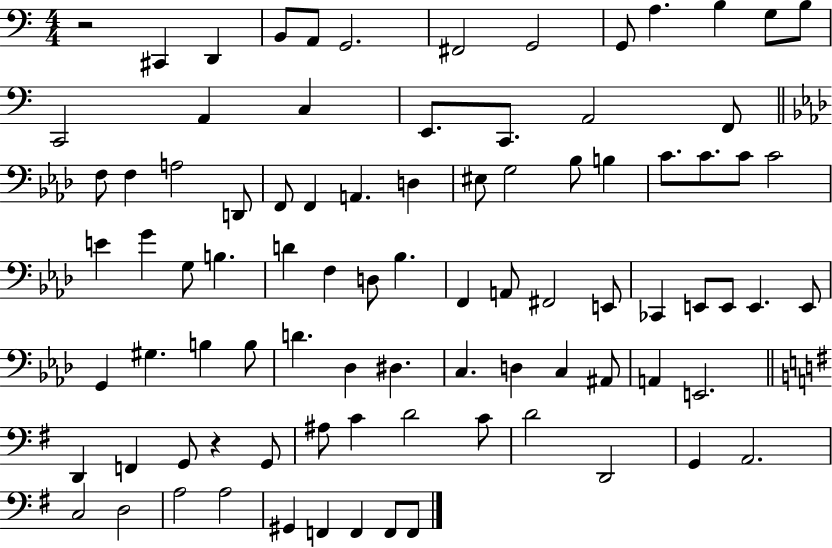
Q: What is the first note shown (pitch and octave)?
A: C#2